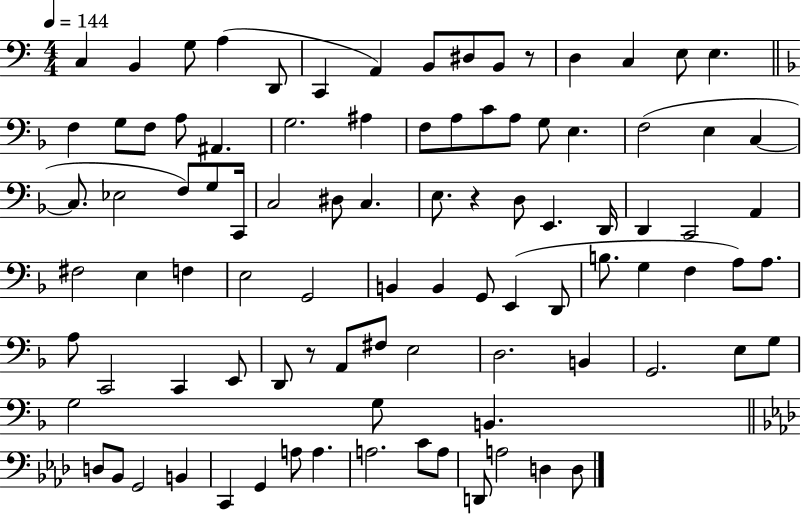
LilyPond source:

{
  \clef bass
  \numericTimeSignature
  \time 4/4
  \key c \major
  \tempo 4 = 144
  c4 b,4 g8 a4( d,8 | c,4 a,4) b,8 dis8 b,8 r8 | d4 c4 e8 e4. | \bar "||" \break \key f \major f4 g8 f8 a8 ais,4. | g2. ais4 | f8 a8 c'8 a8 g8 e4. | f2( e4 c4~ | \break c8. ees2 f8) g8 c,16 | c2 dis8 c4. | e8. r4 d8 e,4. d,16 | d,4 c,2 a,4 | \break fis2 e4 f4 | e2 g,2 | b,4 b,4 g,8 e,4( d,8 | b8. g4 f4 a8) a8. | \break a8 c,2 c,4 e,8 | d,8 r8 a,8 fis8 e2 | d2. b,4 | g,2. e8 g8 | \break g2 g8 b,4. | \bar "||" \break \key f \minor d8 bes,8 g,2 b,4 | c,4 g,4 a8 a4. | a2. c'8 a8 | d,8 a2 d4 d8 | \break \bar "|."
}